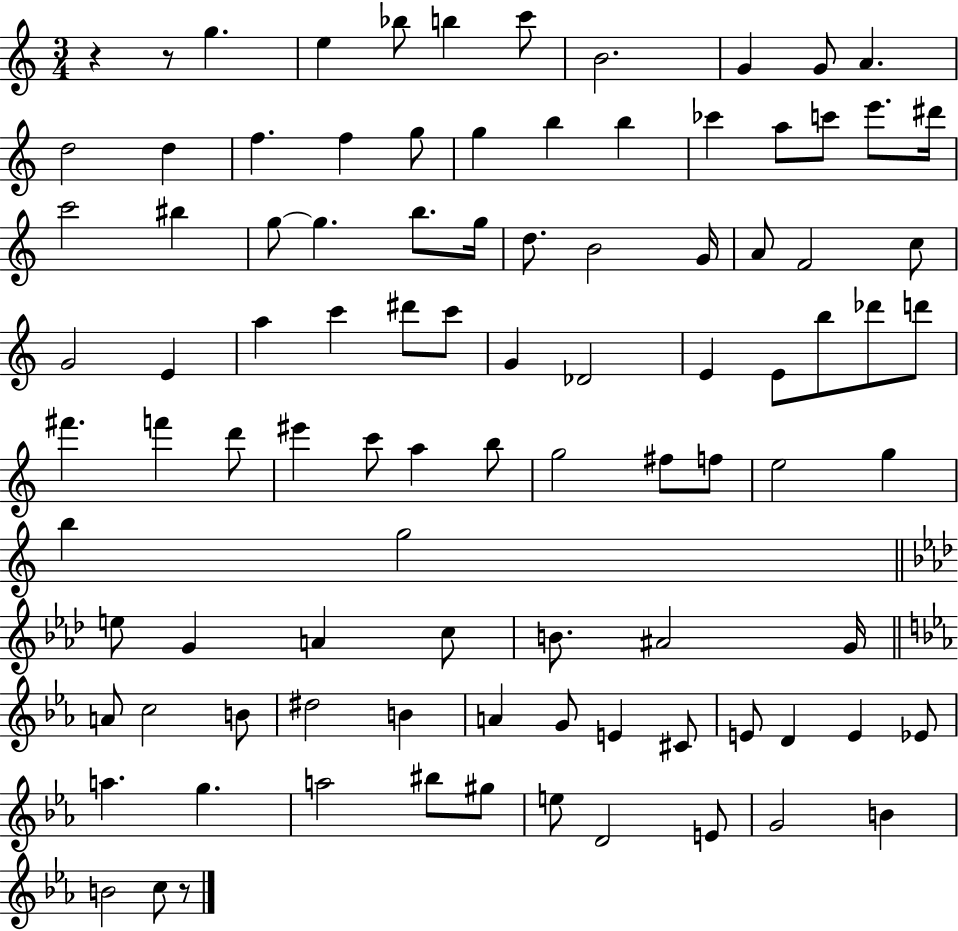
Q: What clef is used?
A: treble